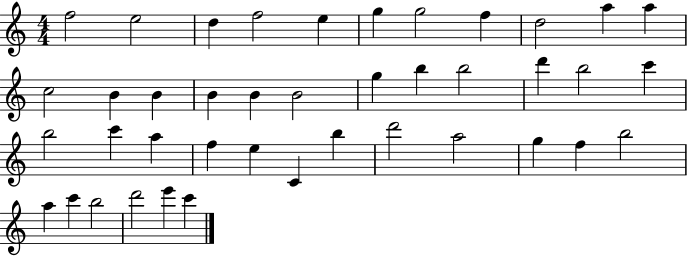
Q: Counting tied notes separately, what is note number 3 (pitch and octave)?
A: D5